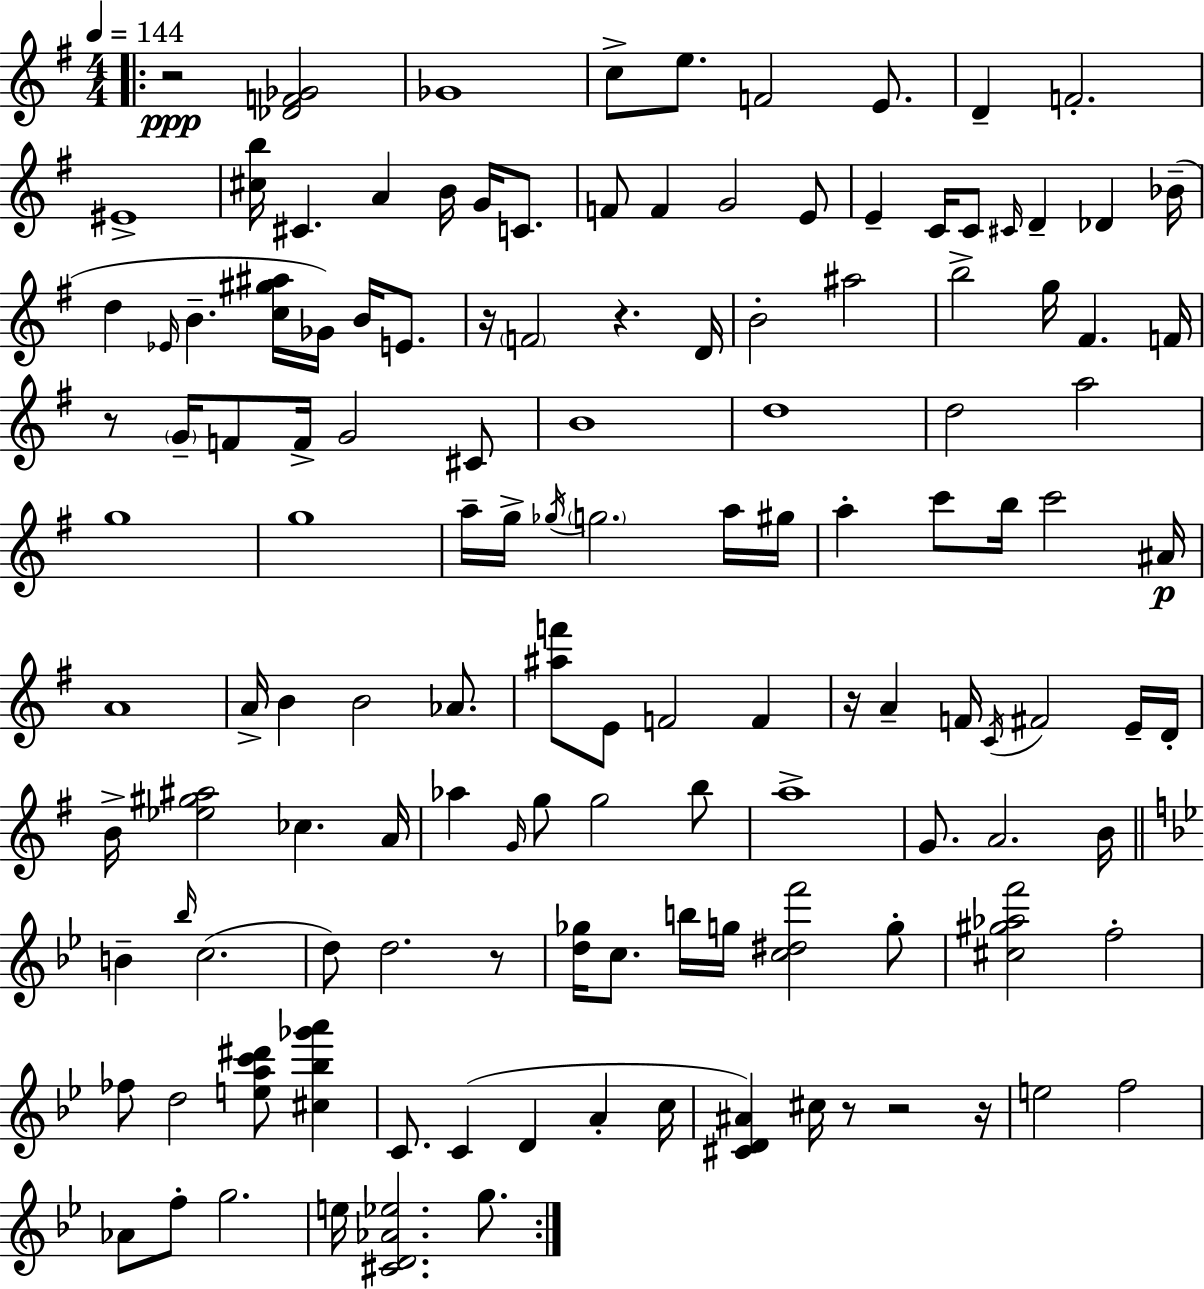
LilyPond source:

{
  \clef treble
  \numericTimeSignature
  \time 4/4
  \key g \major
  \tempo 4 = 144
  \repeat volta 2 { \bar ".|:" r2\ppp <des' f' ges'>2 | ges'1 | c''8-> e''8. f'2 e'8. | d'4-- f'2.-. | \break eis'1-> | <cis'' b''>16 cis'4. a'4 b'16 g'16 c'8. | f'8 f'4 g'2 e'8 | e'4-- c'16 c'8 \grace { cis'16 } d'4-- des'4 bes'16--( | \break d''4 \grace { ees'16 } b'4.-- <c'' gis'' ais''>16 ges'16) b'16 e'8. | r16 \parenthesize f'2 r4. d'16 | b'2-. ais''2 | b''2-> g''16 fis'4. f'16 | \break r8 \parenthesize g'16-- f'8 f'16-> g'2 cis'8 | b'1 | d''1 | d''2 a''2 | \break g''1 | g''1 | a''16-- g''16-> \acciaccatura { ges''16 } \parenthesize g''2. a''16 gis''16 | a''4-. c'''8 b''16 c'''2 ais'16\p | \break a'1 | a'16-> b'4 b'2 aes'8. | <ais'' f'''>8 e'8 f'2 f'4 | r16 a'4-- f'16 \acciaccatura { c'16 } fis'2 e'16-- d'16-. | \break b'16-> <ees'' gis'' ais''>2 ces''4. a'16 | aes''4 \grace { g'16 } g''8 g''2 b''8 | a''1-> | g'8. a'2. b'16 | \break \bar "||" \break \key g \minor b'4-- \grace { bes''16 }( c''2. | d''8) d''2. r8 | <d'' ges''>16 c''8. b''16 g''16 <c'' dis'' f'''>2 g''8-. | <cis'' gis'' aes'' f'''>2 f''2-. | \break fes''8 d''2 <e'' a'' c''' dis'''>8 <cis'' bes'' ges''' a'''>4 | c'8. c'4( d'4 a'4-. c''16 | <cis' d' ais'>4) cis''16 r8 r2 r16 | e''2 f''2 | \break aes'8 f''8-. g''2. | e''16 <cis' d' aes' ees''>2. g''8. | }
}